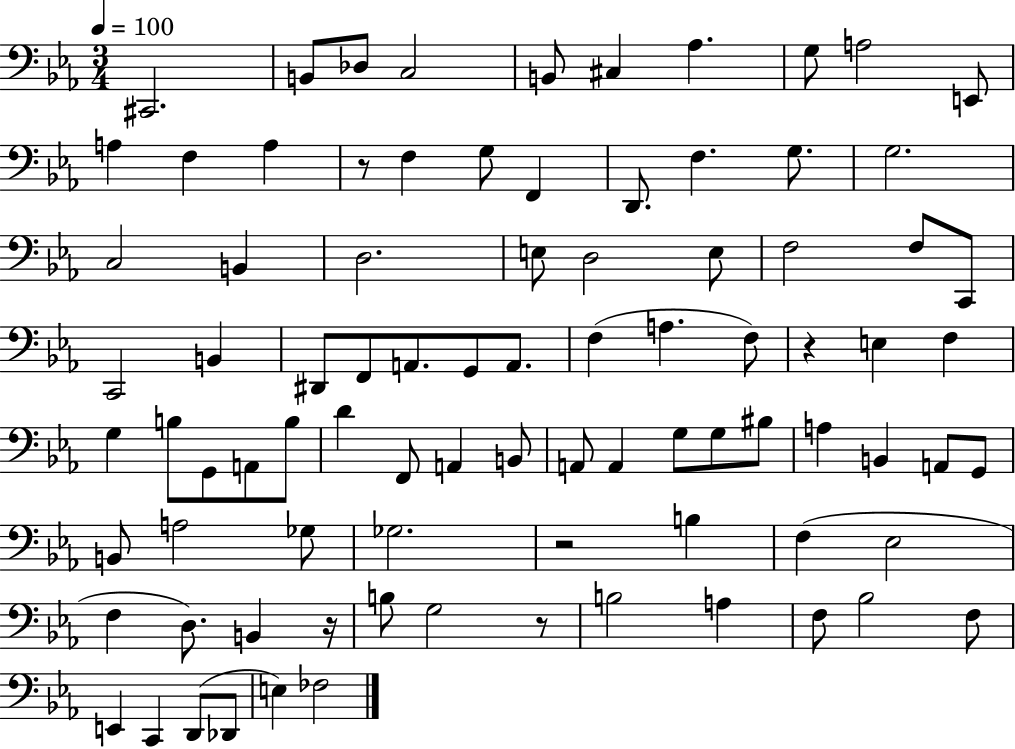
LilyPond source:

{
  \clef bass
  \numericTimeSignature
  \time 3/4
  \key ees \major
  \tempo 4 = 100
  cis,2. | b,8 des8 c2 | b,8 cis4 aes4. | g8 a2 e,8 | \break a4 f4 a4 | r8 f4 g8 f,4 | d,8. f4. g8. | g2. | \break c2 b,4 | d2. | e8 d2 e8 | f2 f8 c,8 | \break c,2 b,4 | dis,8 f,8 a,8. g,8 a,8. | f4( a4. f8) | r4 e4 f4 | \break g4 b8 g,8 a,8 b8 | d'4 f,8 a,4 b,8 | a,8 a,4 g8 g8 bis8 | a4 b,4 a,8 g,8 | \break b,8 a2 ges8 | ges2. | r2 b4 | f4( ees2 | \break f4 d8.) b,4 r16 | b8 g2 r8 | b2 a4 | f8 bes2 f8 | \break e,4 c,4 d,8( des,8 | e4) fes2 | \bar "|."
}